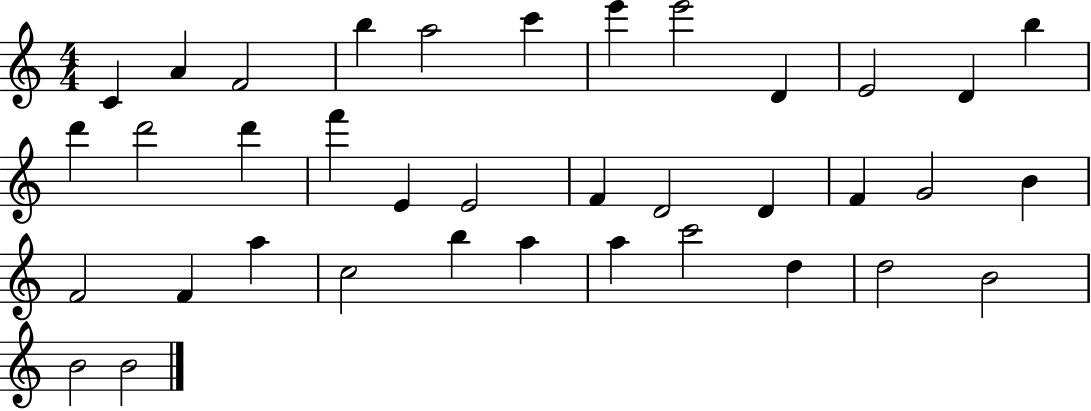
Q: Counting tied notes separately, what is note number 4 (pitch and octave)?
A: B5